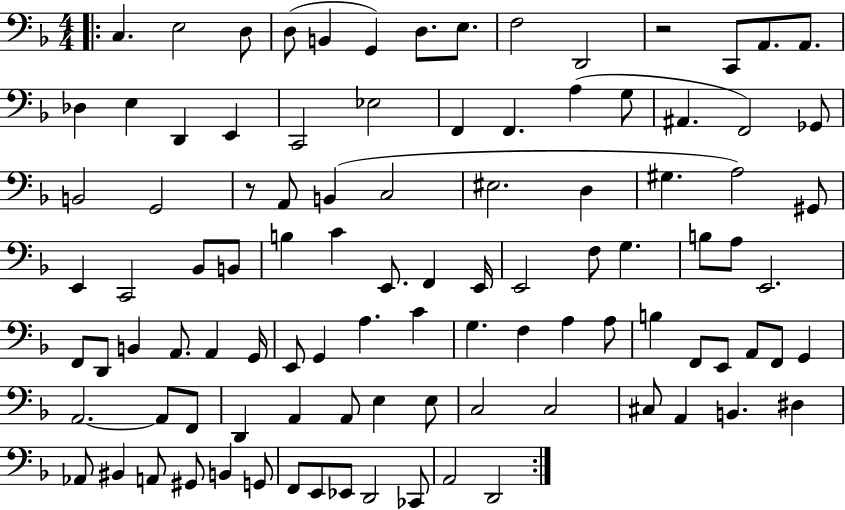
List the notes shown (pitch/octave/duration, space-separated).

C3/q. E3/h D3/e D3/e B2/q G2/q D3/e. E3/e. F3/h D2/h R/h C2/e A2/e. A2/e. Db3/q E3/q D2/q E2/q C2/h Eb3/h F2/q F2/q. A3/q G3/e A#2/q. F2/h Gb2/e B2/h G2/h R/e A2/e B2/q C3/h E#3/h. D3/q G#3/q. A3/h G#2/e E2/q C2/h Bb2/e B2/e B3/q C4/q E2/e. F2/q E2/s E2/h F3/e G3/q. B3/e A3/e E2/h. F2/e D2/e B2/q A2/e. A2/q G2/s E2/e G2/q A3/q. C4/q G3/q. F3/q A3/q A3/e B3/q F2/e E2/e A2/e F2/e G2/q A2/h. A2/e F2/e D2/q A2/q A2/e E3/q E3/e C3/h C3/h C#3/e A2/q B2/q. D#3/q Ab2/e B#2/q A2/e G#2/e B2/q G2/e F2/e E2/e Eb2/e D2/h Cb2/e A2/h D2/h